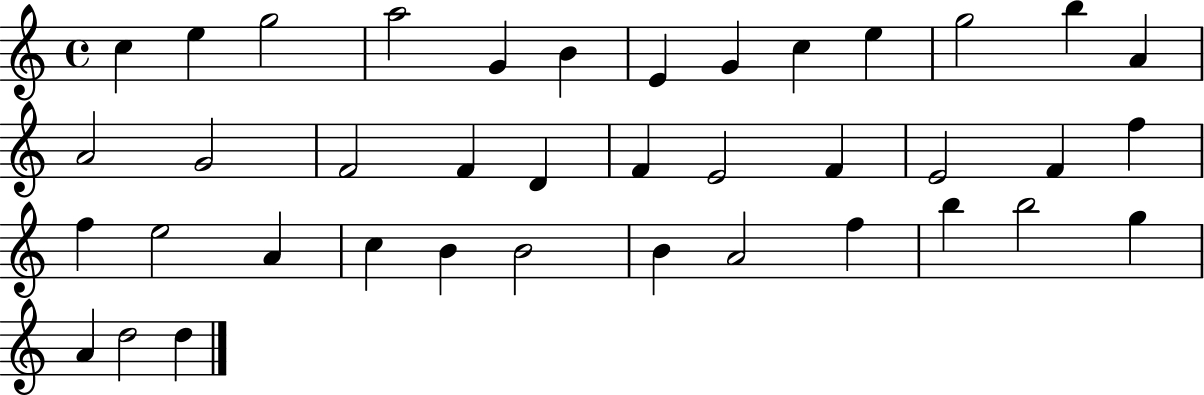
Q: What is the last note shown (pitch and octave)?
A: D5